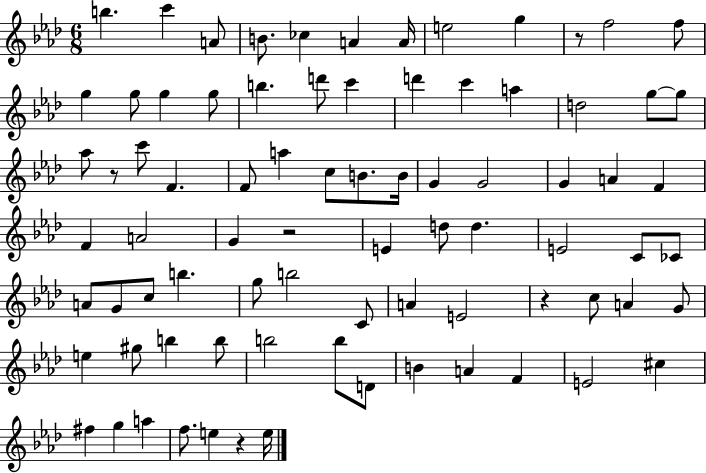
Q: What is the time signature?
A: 6/8